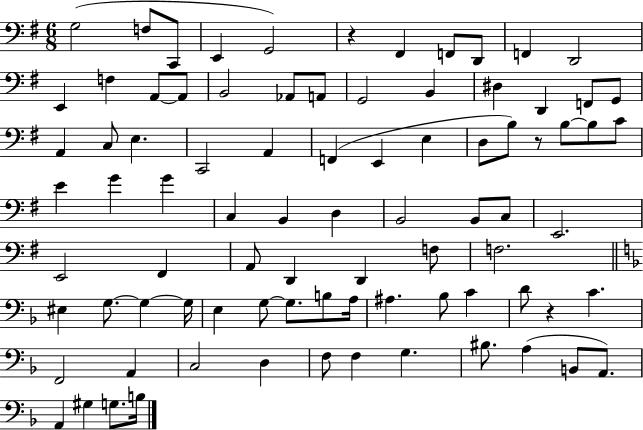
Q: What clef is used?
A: bass